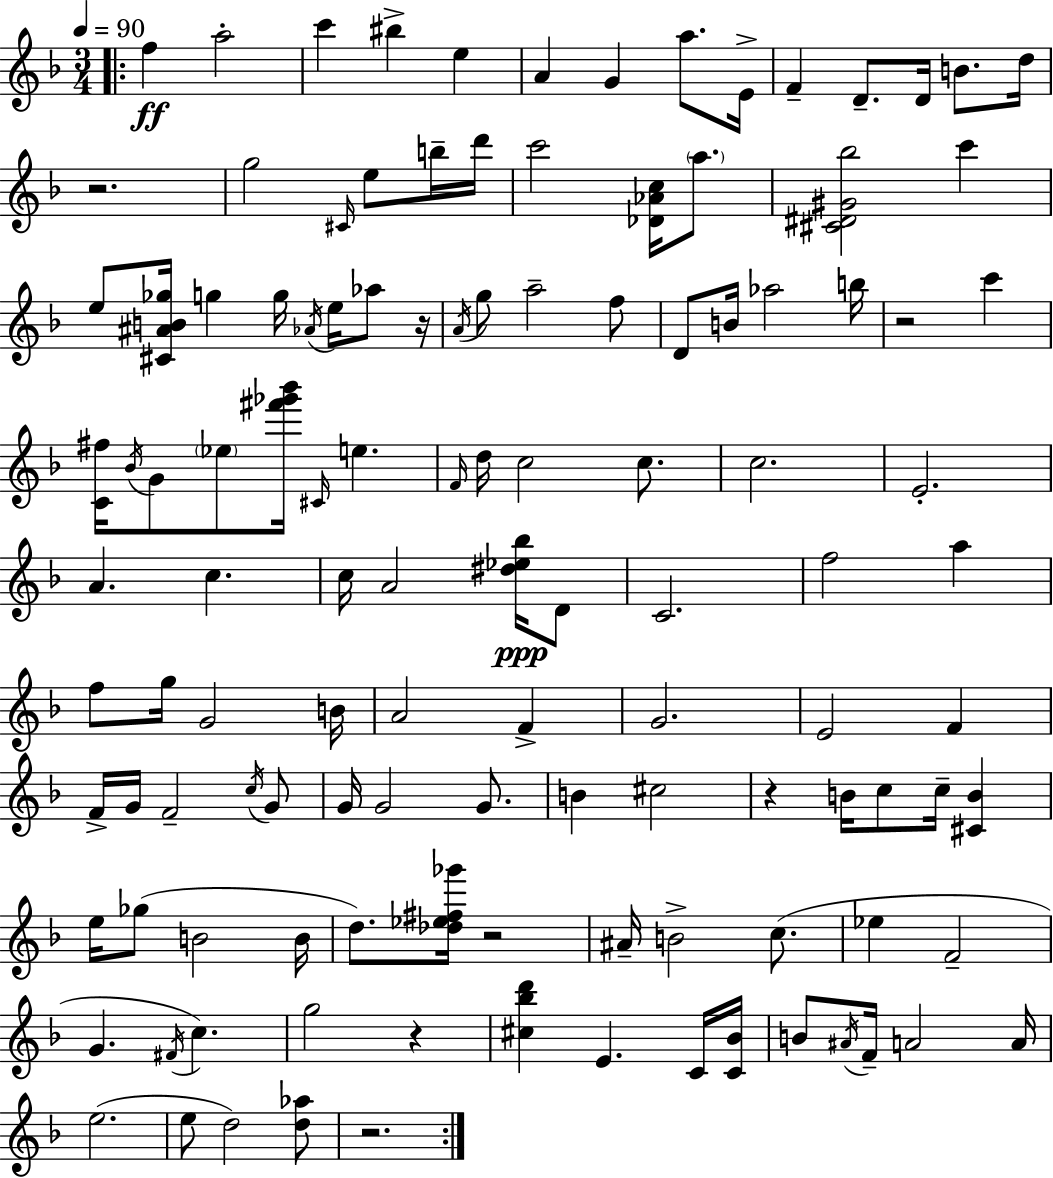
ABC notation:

X:1
T:
M:3/4
L:1/8
Q:1/4=90
K:F
|: !ff!f2 .a4 | c'2 !accent!^b2 e2 | A2 G2 a3/2 !accent!E/2 | !tenuto!F2 !tenuto!D3/2 D/2 =B3/2 d/2 |
z6 | g4 {^C/2} e !tenuto!=b/2 d'/2 | c'4 [_D_Ac]/2 =a3/2 | [^C^D^Gb]4 =c'2 |
e [^C^A=B_g]/2 =g2 =g/2 {/_A/2} e/2 _a z/2 | {/A/2} g !tenuto!a4 f | D =B/2 _a4 =b/2 | z4 c'2 |
[C^f]/2 {/B/2} G _e [^f'_g'b']/2 {^C/2} =e3 | {F/2} d/2 c4 c3/2 | c6 | .E6 |
A3 c3 | c/2 A4 !ppp![^d_eb]/2 =D | C6 | f4 a2 |
f g/2 G4 =B/2 | A4 !accent!F2 | G6 | E4 F2 |
!accent!F/2 G/2 !tenuto!F4 {/c/2} G | G/2 G4 G3/2 | =B2 ^c4 | z2 =B/2 c !tenuto!c/2 [^C=B]2 |
e/2 (_g =B4 =B/2 | d3/2) [_d_e^f_g']/2 z4 | !tenuto!^A/2 !accent!=B4 (c3/2 | _e2 !tenuto!F4 |
G3 {/^F/2} c3) | g4 z2 | [^cbd']2 E3 =C/2 [=CB]/2 | =B {/^A/2} !tenuto!F/2 =A4 =A/2 |
(e6 | e d4) [d_a] | z6 :|